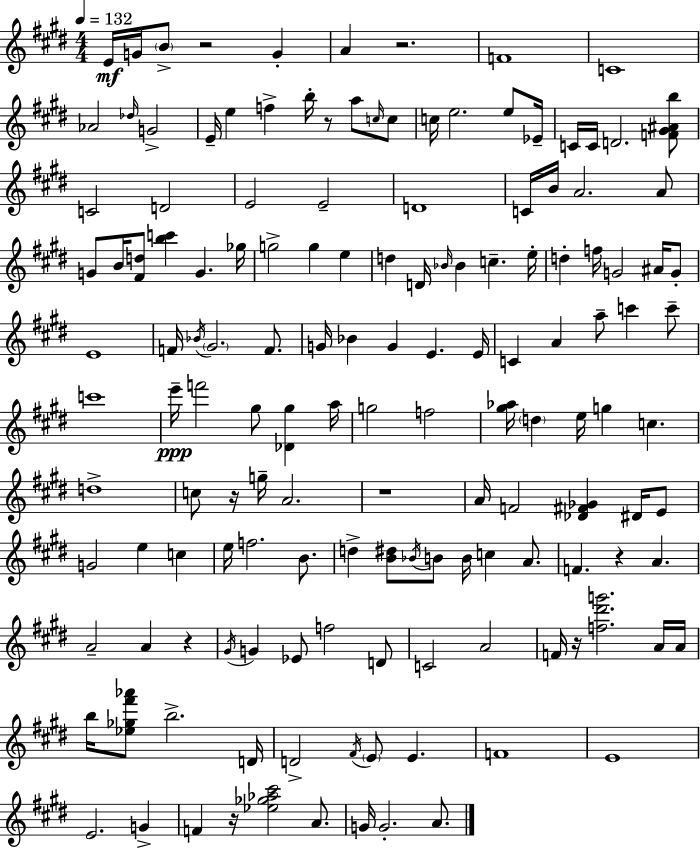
{
  \clef treble
  \numericTimeSignature
  \time 4/4
  \key e \major
  \tempo 4 = 132
  e'16\mf g'16 \parenthesize b'8-> r2 g'4-. | a'4 r2. | f'1 | c'1 | \break aes'2 \grace { des''16 } g'2-> | e'16-- e''4 f''4-> b''16-. r8 a''8 \grace { c''16 } c''8 | c''16 e''2. e''8 ees'16-- | c'16 c'16 d'2. <f' gis' ais' b''>8 | \break c'2 d'2 | e'2 e'2-- | d'1 | c'16 b'16 a'2. a'8 | \break g'8 b'16 <fis' d''>8 <b'' c'''>4 g'4. ges''16 | g''2-> g''4 e''4 | d''4 d'16 \grace { bes'16 } bes'4 c''4.-- e''16-. | d''4-. f''16 g'2 ais'16 g'8-. | \break e'1 | f'16 \acciaccatura { bes'16 } \parenthesize gis'2. f'8. | g'16 bes'4 g'4 e'4. e'16 | c'4 a'4 a''8-- c'''4 c'''8-- | \break c'''1 | e'''16--\ppp f'''2 gis''8 <des' gis''>4 a''16 | g''2 f''2 | <gis'' aes''>16 \parenthesize d''4 e''16 g''4 c''4. | \break d''1-> | c''8 r16 g''16-- a'2. | r1 | a'16 f'2 <des' fis' ges'>4 dis'16 e'8 | \break g'2 e''4 c''4 | e''16 f''2. b'8. | d''4-> <b' dis''>8 \acciaccatura { bes'16 } b'8 b'16 c''4 a'8. | f'4. r4 a'4. | \break a'2-- a'4 r4 | \acciaccatura { gis'16 } g'4 ees'8 f''2 d'8 | c'2 a'2 | f'16 r16 <f'' dis''' g'''>2. a'16 a'16 | \break b''16 <ees'' ges'' fis''' aes'''>8 b''2.-> d'16 | d'2-> \acciaccatura { fis'16 } \parenthesize e'8 e'4. | f'1 | e'1 | \break e'2. g'4-> | f'4 r16 <ees'' ges'' aes'' cis'''>2 a'8. | g'16 g'2.-. a'8. | \bar "|."
}